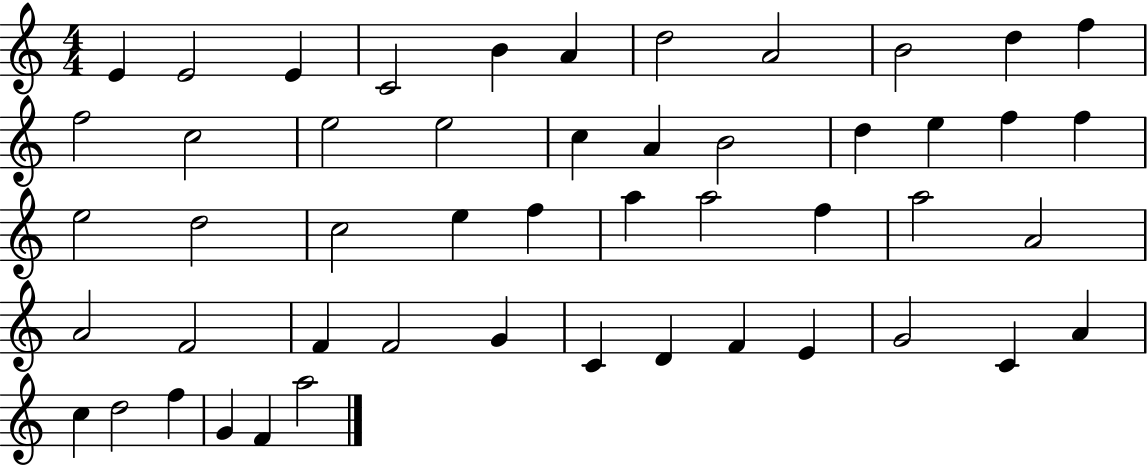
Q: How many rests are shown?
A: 0